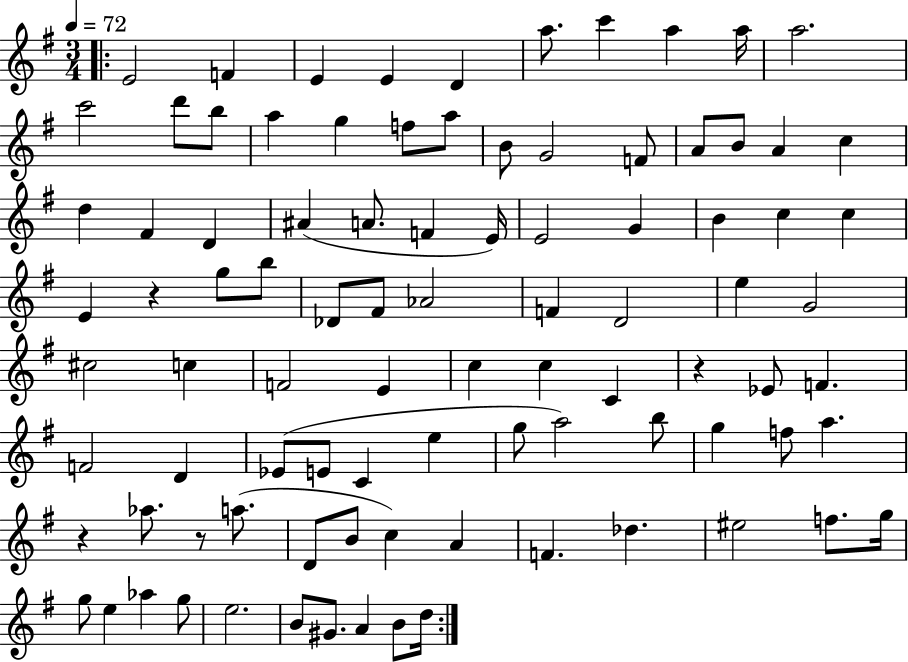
E4/h F4/q E4/q E4/q D4/q A5/e. C6/q A5/q A5/s A5/h. C6/h D6/e B5/e A5/q G5/q F5/e A5/e B4/e G4/h F4/e A4/e B4/e A4/q C5/q D5/q F#4/q D4/q A#4/q A4/e. F4/q E4/s E4/h G4/q B4/q C5/q C5/q E4/q R/q G5/e B5/e Db4/e F#4/e Ab4/h F4/q D4/h E5/q G4/h C#5/h C5/q F4/h E4/q C5/q C5/q C4/q R/q Eb4/e F4/q. F4/h D4/q Eb4/e E4/e C4/q E5/q G5/e A5/h B5/e G5/q F5/e A5/q. R/q Ab5/e. R/e A5/e. D4/e B4/e C5/q A4/q F4/q. Db5/q. E#5/h F5/e. G5/s G5/e E5/q Ab5/q G5/e E5/h. B4/e G#4/e. A4/q B4/e D5/s